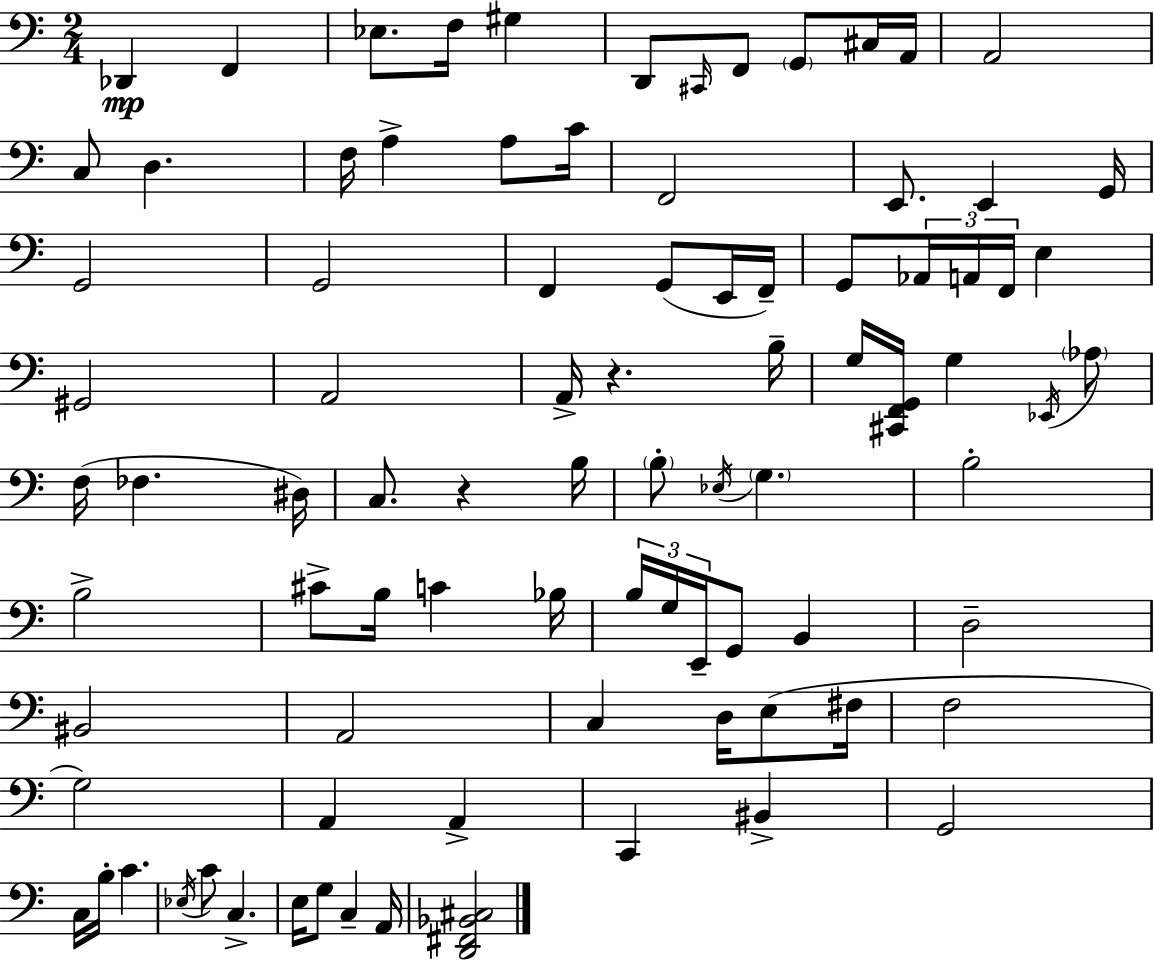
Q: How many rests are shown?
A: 2